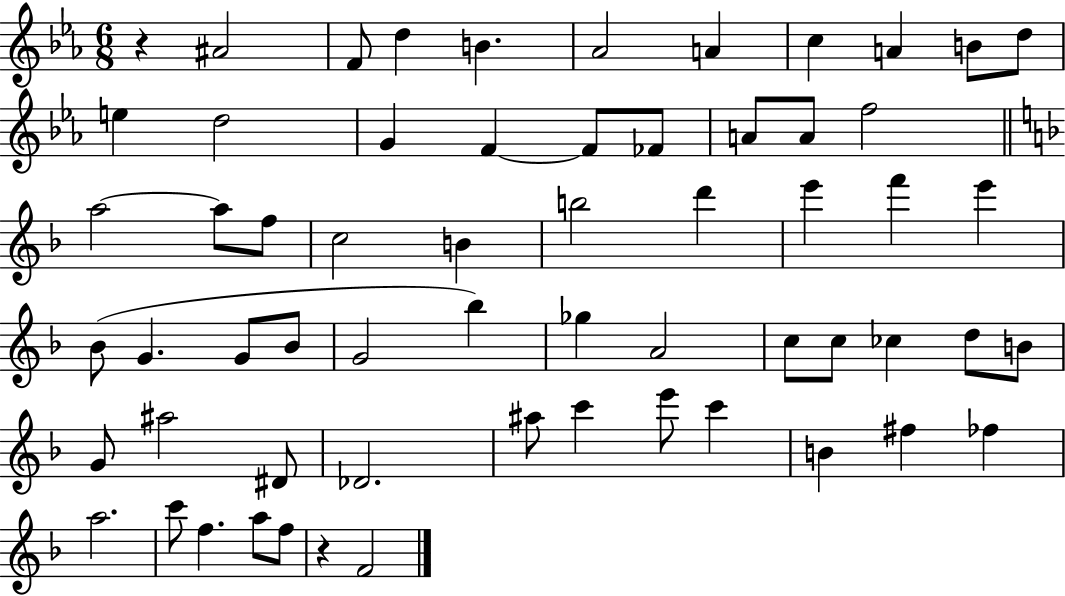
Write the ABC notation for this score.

X:1
T:
M:6/8
L:1/8
K:Eb
z2 ^A4 | F d2 =B3 | A4 =A2 | c2 =A2 =B d |
=e2 d4 | G2 F2- F _F | =A =A f4 ||
K:F
a4- a f | c4 =B2 | =b4 d'2 | e'2 f'2 e'2 |
(B G3 G B | G4 b2) | _g2 A4 | c c _c2 d =B |
G ^a4 ^D | _D6 | ^a c'2 e' c'2 | =B2 ^f2 _f2 |
a6 | c' f3 a f | z2 F4 |]